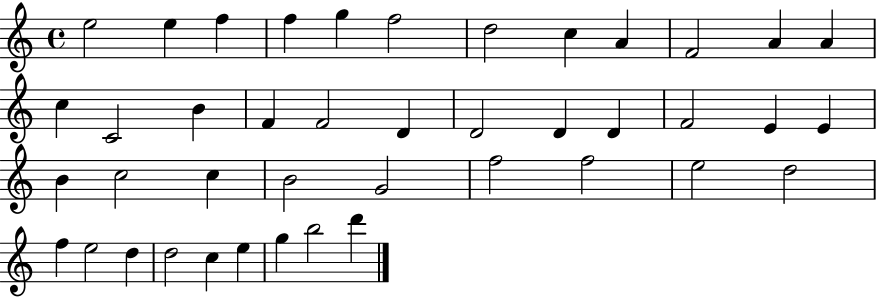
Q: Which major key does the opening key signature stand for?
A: C major